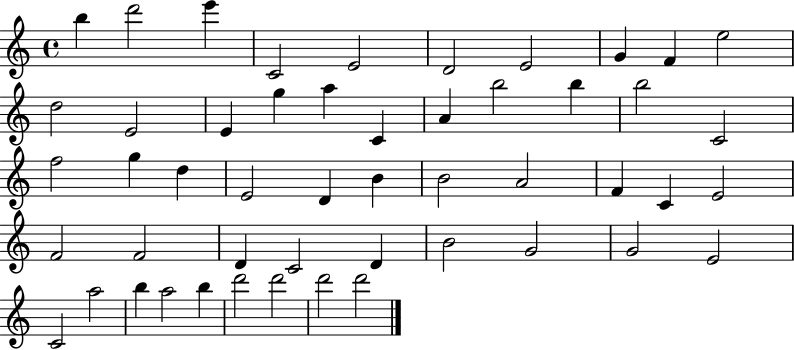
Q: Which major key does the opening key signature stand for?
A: C major